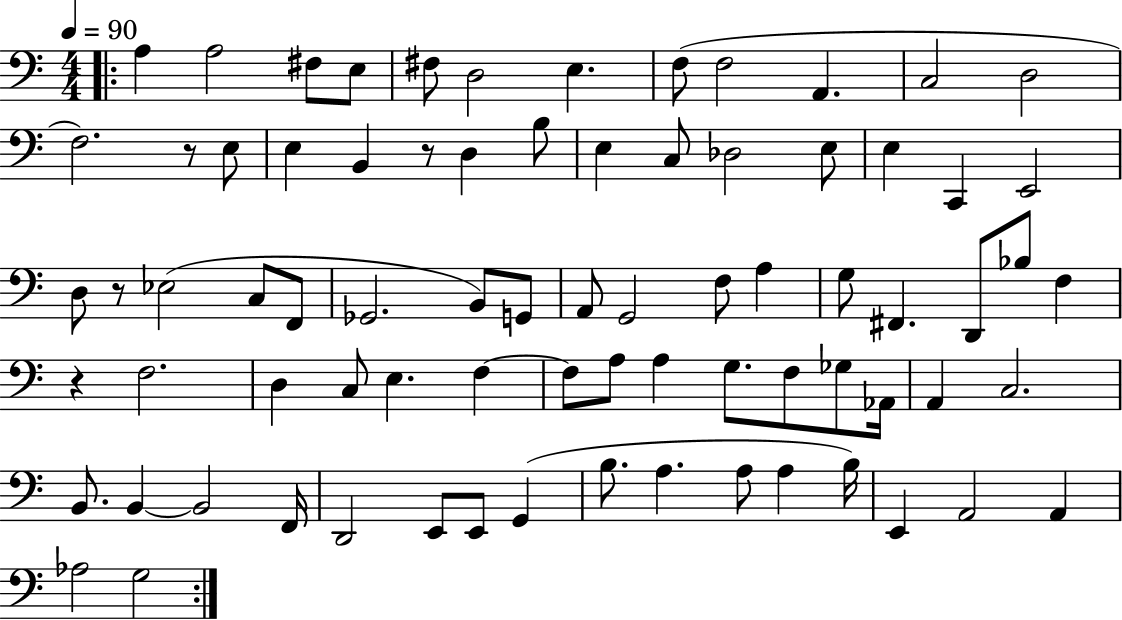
{
  \clef bass
  \numericTimeSignature
  \time 4/4
  \key c \major
  \tempo 4 = 90
  \repeat volta 2 { \bar ".|:" a4 a2 fis8 e8 | fis8 d2 e4. | f8( f2 a,4. | c2 d2 | \break f2.) r8 e8 | e4 b,4 r8 d4 b8 | e4 c8 des2 e8 | e4 c,4 e,2 | \break d8 r8 ees2( c8 f,8 | ges,2. b,8) g,8 | a,8 g,2 f8 a4 | g8 fis,4. d,8 bes8 f4 | \break r4 f2. | d4 c8 e4. f4~ | f8 a8 a4 g8. f8 ges8 aes,16 | a,4 c2. | \break b,8. b,4~ b,2 f,16 | d,2 e,8 e,8 g,4( | b8. a4. a8 a4 b16) | e,4 a,2 a,4 | \break aes2 g2 | }
}